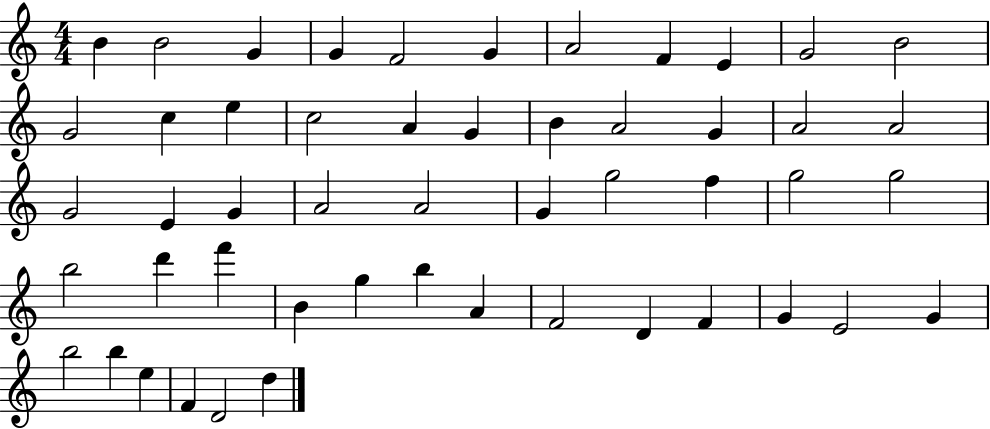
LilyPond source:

{
  \clef treble
  \numericTimeSignature
  \time 4/4
  \key c \major
  b'4 b'2 g'4 | g'4 f'2 g'4 | a'2 f'4 e'4 | g'2 b'2 | \break g'2 c''4 e''4 | c''2 a'4 g'4 | b'4 a'2 g'4 | a'2 a'2 | \break g'2 e'4 g'4 | a'2 a'2 | g'4 g''2 f''4 | g''2 g''2 | \break b''2 d'''4 f'''4 | b'4 g''4 b''4 a'4 | f'2 d'4 f'4 | g'4 e'2 g'4 | \break b''2 b''4 e''4 | f'4 d'2 d''4 | \bar "|."
}